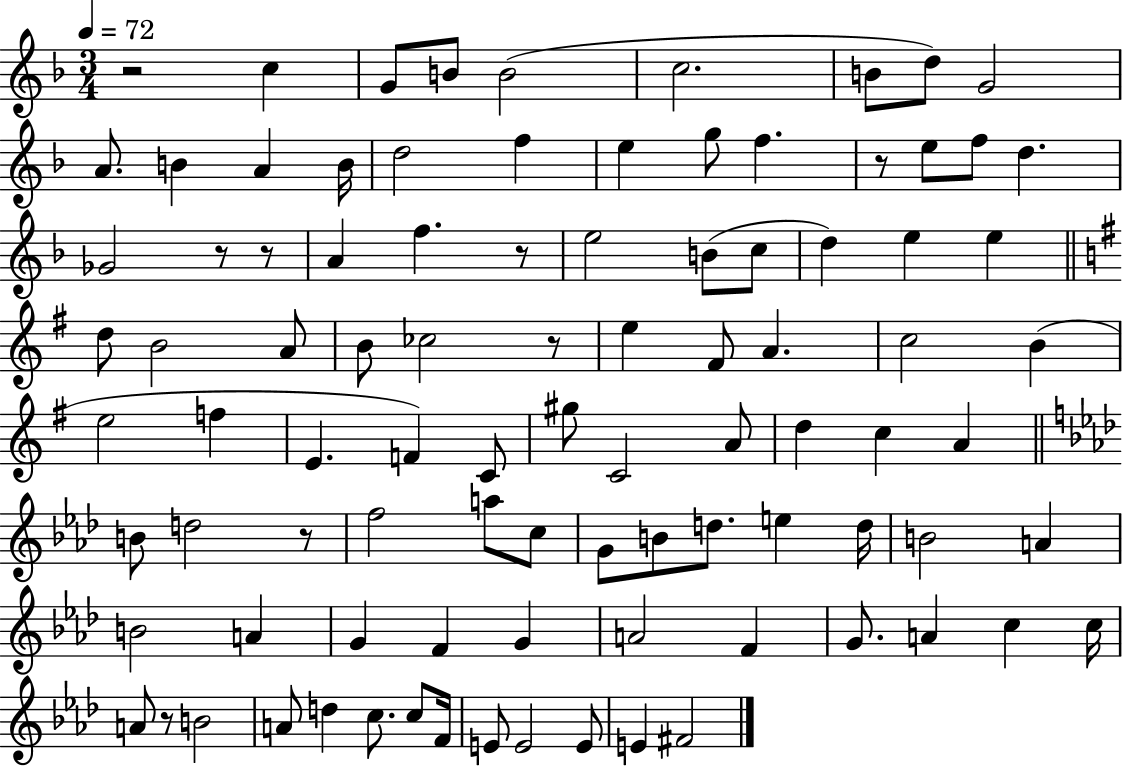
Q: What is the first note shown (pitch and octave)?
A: C5